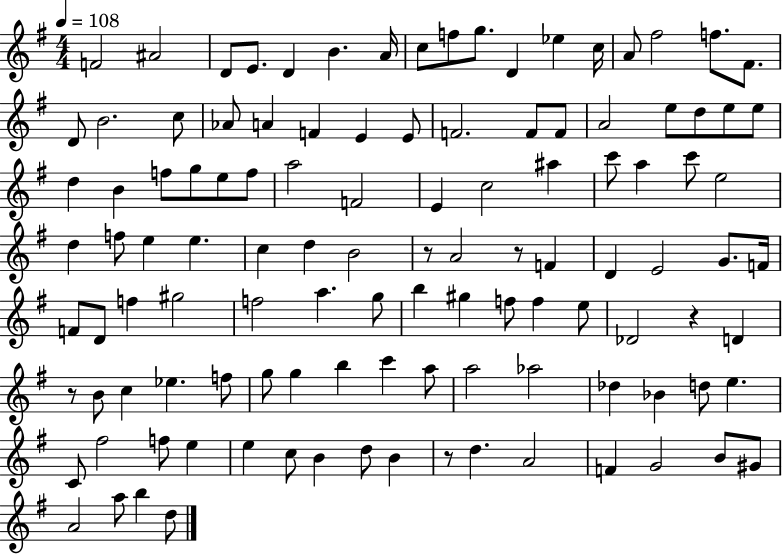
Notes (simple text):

F4/h A#4/h D4/e E4/e. D4/q B4/q. A4/s C5/e F5/e G5/e. D4/q Eb5/q C5/s A4/e F#5/h F5/e. F#4/e. D4/e B4/h. C5/e Ab4/e A4/q F4/q E4/q E4/e F4/h. F4/e F4/e A4/h E5/e D5/e E5/e E5/e D5/q B4/q F5/e G5/e E5/e F5/e A5/h F4/h E4/q C5/h A#5/q C6/e A5/q C6/e E5/h D5/q F5/e E5/q E5/q. C5/q D5/q B4/h R/e A4/h R/e F4/q D4/q E4/h G4/e. F4/s F4/e D4/e F5/q G#5/h F5/h A5/q. G5/e B5/q G#5/q F5/e F5/q E5/e Db4/h R/q D4/q R/e B4/e C5/q Eb5/q. F5/e G5/e G5/q B5/q C6/q A5/e A5/h Ab5/h Db5/q Bb4/q D5/e E5/q. C4/e F#5/h F5/e E5/q E5/q C5/e B4/q D5/e B4/q R/e D5/q. A4/h F4/q G4/h B4/e G#4/e A4/h A5/e B5/q D5/e